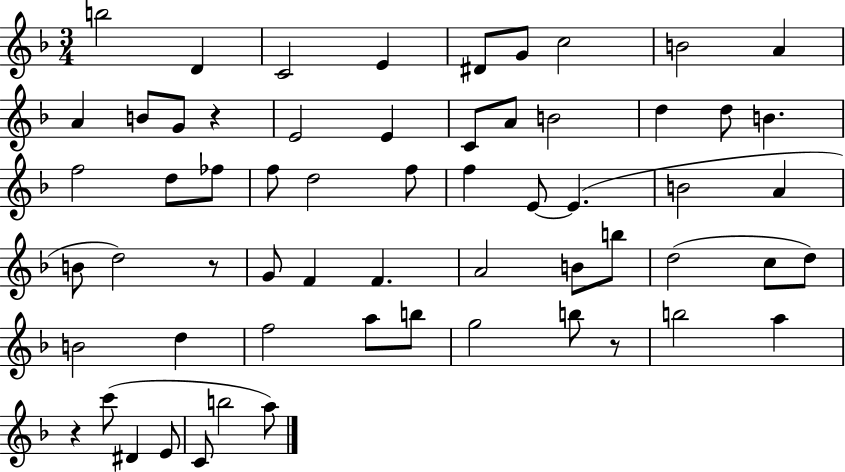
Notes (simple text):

B5/h D4/q C4/h E4/q D#4/e G4/e C5/h B4/h A4/q A4/q B4/e G4/e R/q E4/h E4/q C4/e A4/e B4/h D5/q D5/e B4/q. F5/h D5/e Fb5/e F5/e D5/h F5/e F5/q E4/e E4/q. B4/h A4/q B4/e D5/h R/e G4/e F4/q F4/q. A4/h B4/e B5/e D5/h C5/e D5/e B4/h D5/q F5/h A5/e B5/e G5/h B5/e R/e B5/h A5/q R/q C6/e D#4/q E4/e C4/e B5/h A5/e